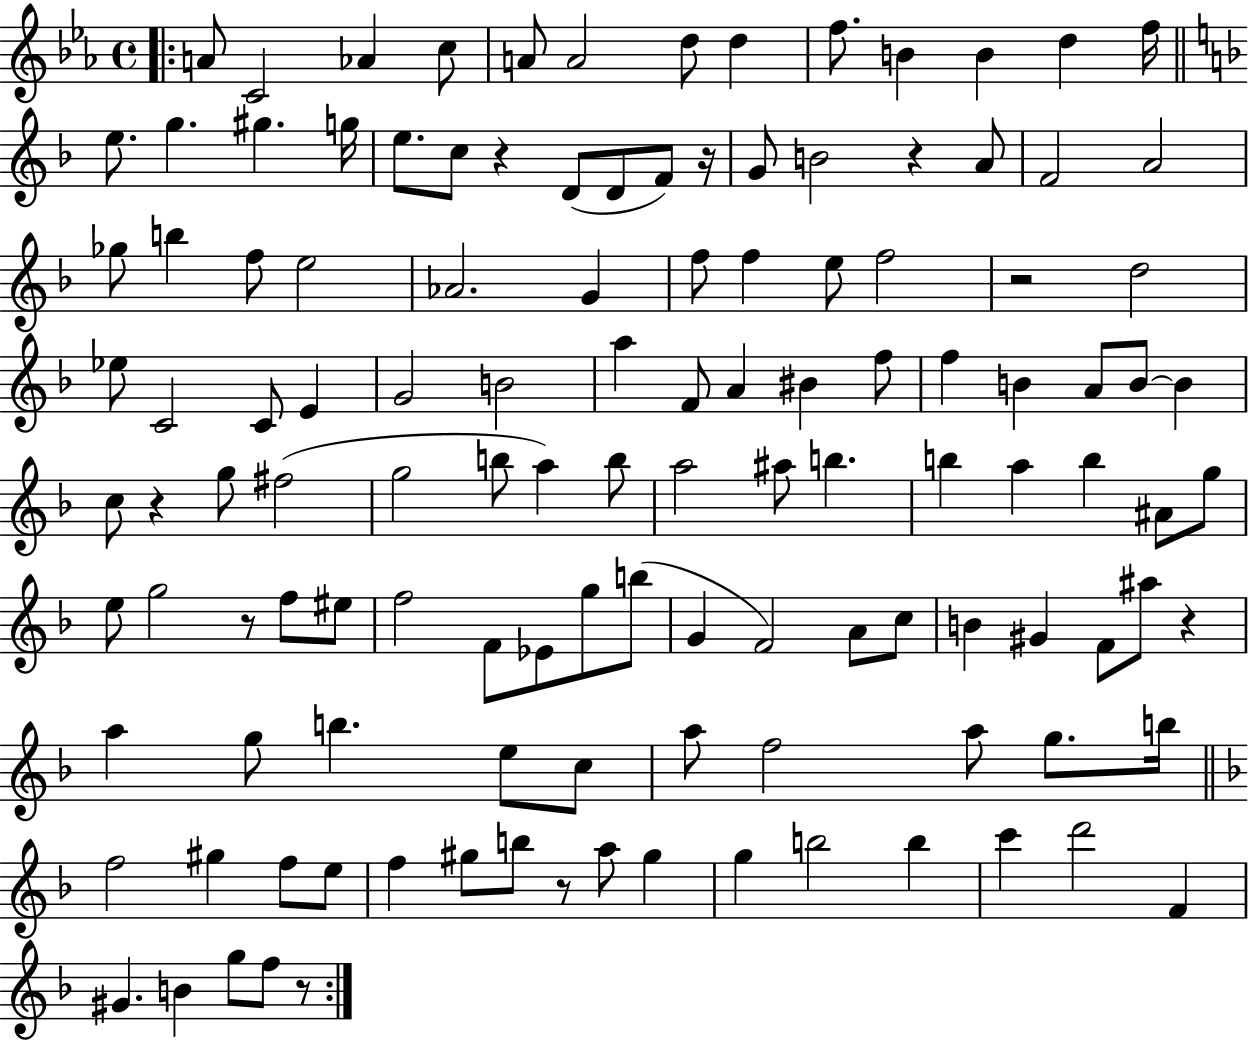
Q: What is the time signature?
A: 4/4